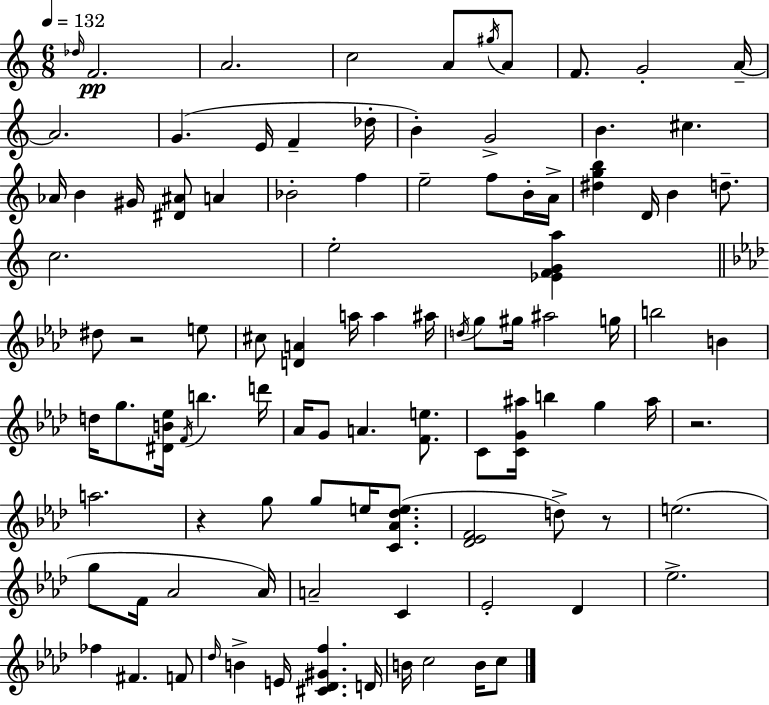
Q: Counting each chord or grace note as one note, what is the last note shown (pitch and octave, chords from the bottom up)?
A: C5